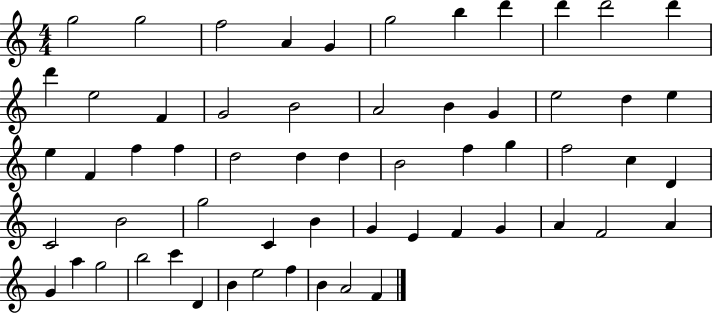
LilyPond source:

{
  \clef treble
  \numericTimeSignature
  \time 4/4
  \key c \major
  g''2 g''2 | f''2 a'4 g'4 | g''2 b''4 d'''4 | d'''4 d'''2 d'''4 | \break d'''4 e''2 f'4 | g'2 b'2 | a'2 b'4 g'4 | e''2 d''4 e''4 | \break e''4 f'4 f''4 f''4 | d''2 d''4 d''4 | b'2 f''4 g''4 | f''2 c''4 d'4 | \break c'2 b'2 | g''2 c'4 b'4 | g'4 e'4 f'4 g'4 | a'4 f'2 a'4 | \break g'4 a''4 g''2 | b''2 c'''4 d'4 | b'4 e''2 f''4 | b'4 a'2 f'4 | \break \bar "|."
}